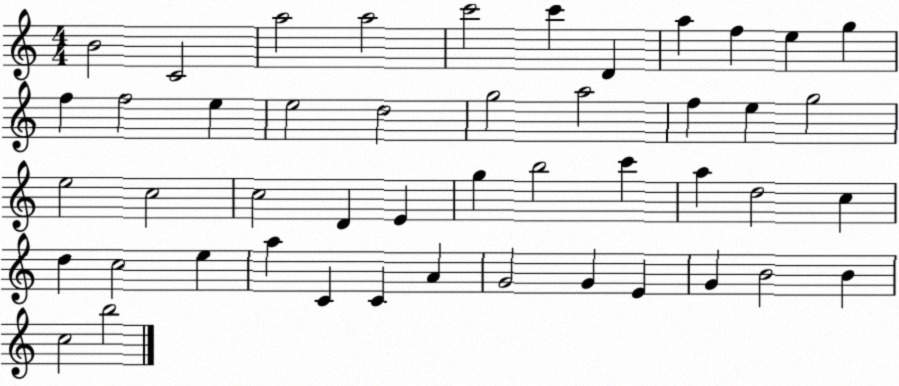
X:1
T:
M:4/4
L:1/8
K:C
B4 C4 | a4 a4 | c'4 c'2 D2 | a2 f2 e2 g2 |
f2 f4 e2 | e4 d4 | g4 a4 | f2 e2 g4 |
e4 c4 | c4 D2 E2 | g2 b4 c'2 | a2 d4 c2 |
d2 c4 e2 | a2 C2 C2 A2 | G4 G2 E2 | G2 B4 B2 |
c4 b4 |]